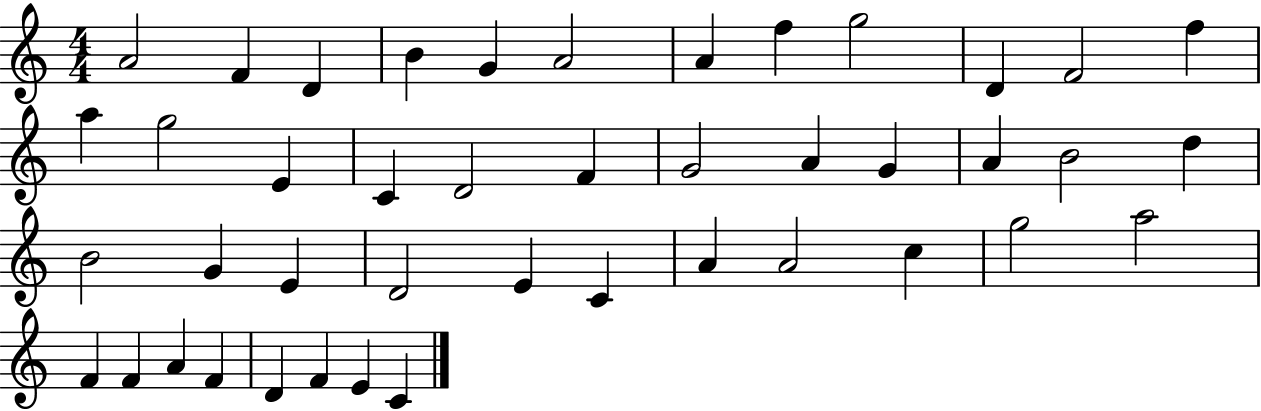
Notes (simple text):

A4/h F4/q D4/q B4/q G4/q A4/h A4/q F5/q G5/h D4/q F4/h F5/q A5/q G5/h E4/q C4/q D4/h F4/q G4/h A4/q G4/q A4/q B4/h D5/q B4/h G4/q E4/q D4/h E4/q C4/q A4/q A4/h C5/q G5/h A5/h F4/q F4/q A4/q F4/q D4/q F4/q E4/q C4/q